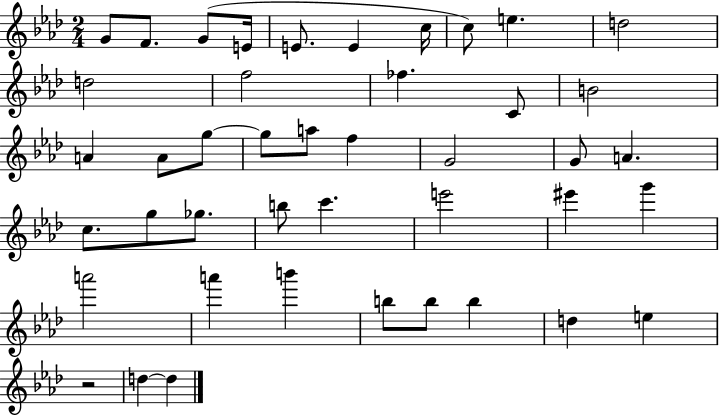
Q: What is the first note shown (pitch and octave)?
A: G4